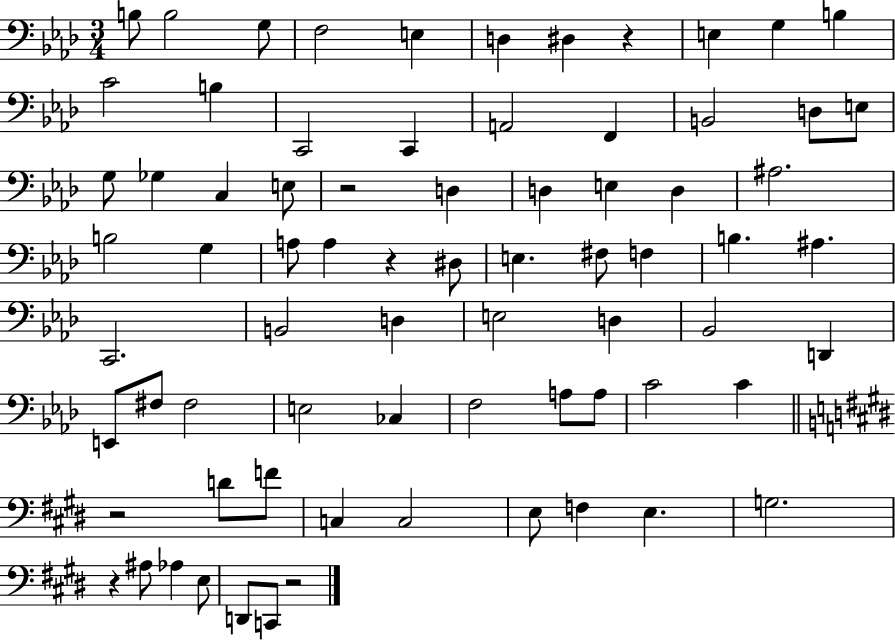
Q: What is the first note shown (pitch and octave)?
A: B3